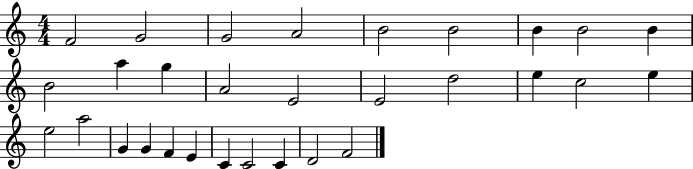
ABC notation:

X:1
T:
M:4/4
L:1/8
K:C
F4 G4 | G4 A4 | B4 B4 | B2 B4 B2 |
B4 a2 g2 | A4 E4 | E4 d4 | e2 c4 e2 |
e4 a4 | G2 G2 F2 E2 | C2 C4 C2 | D4 F4 |]